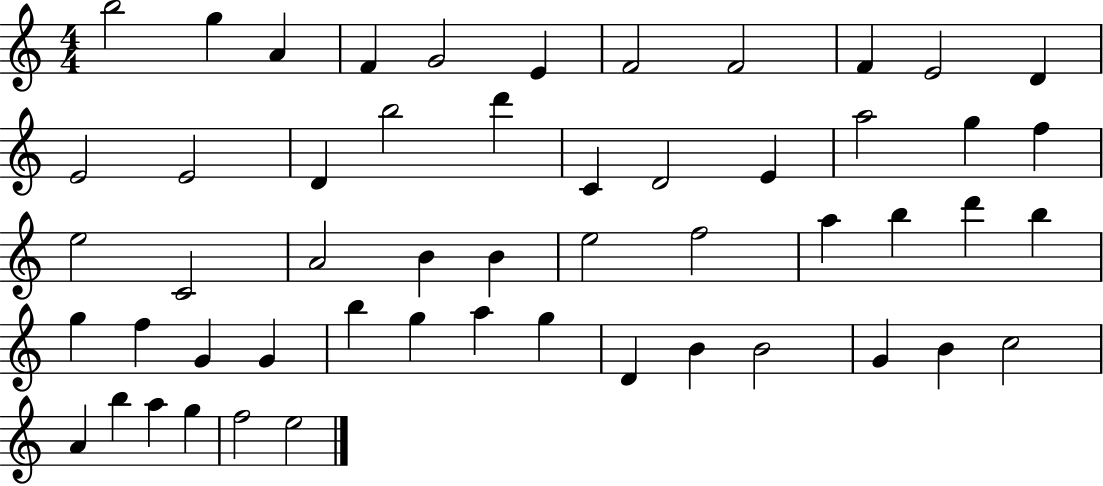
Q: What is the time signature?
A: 4/4